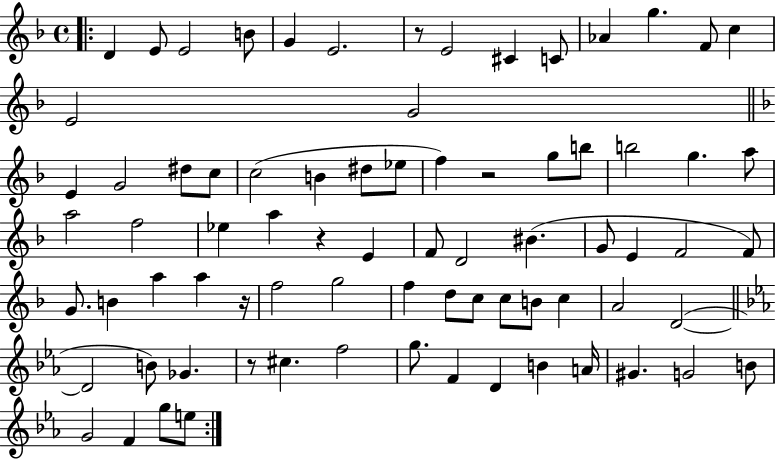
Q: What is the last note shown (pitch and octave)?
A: E5